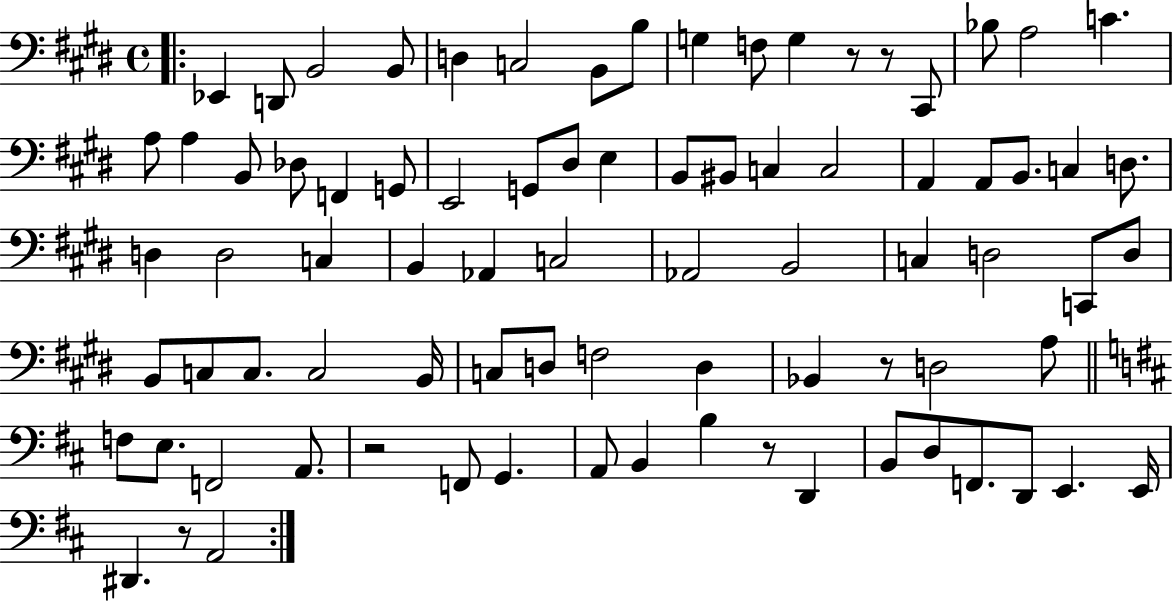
X:1
T:
M:C
L:1/8
K:E clef=bass
|: _E,,2 =D,, B,,4 B,, | =D,2 =C,4 B,, B, | =G,2 =F, =G,2 z z C,, | _B, A,4 =C3 |
A, A,2 B,, _D, =F,,2 =G,, | E,,4 =G,, D, E,2 | B,, ^B,, =C,2 =C,4 | A,,2 A,, B,,3/2 =C,2 =D,3/2 |
=D,2 =D,4 =C,2 | B,,2 _A,,2 =C,4 | _A,,4 B,,4 | =C,2 =D,4 =C,, =D, |
B,, =C, =C,3/2 =C,4 B,,/2 | =C, =D, =F,4 =D,2 | _B,,2 z =D,4 A, ||
K:Bm clef=bass
=F, E,3/2 =F,,4 A,,3/2 | z4 =F,, G,,3 | A,, B,,2 B,2 z D,,2 | B,, D, =F,,3/2 D,, E,,3 E,,/2 |
^D,,3 z A,,4 :|